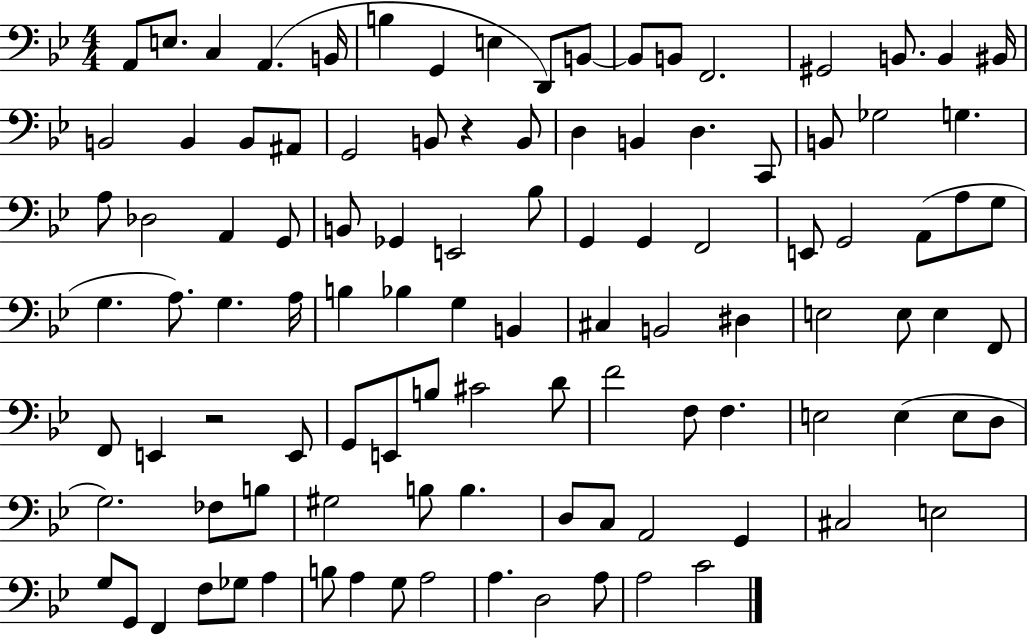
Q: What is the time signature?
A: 4/4